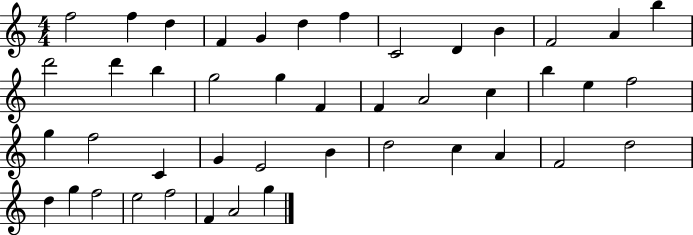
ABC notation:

X:1
T:
M:4/4
L:1/8
K:C
f4 f2 d2 | F2 G2 d2 f2 | C4 D2 B2 | F4 A2 b2 |
d'4 d'2 b2 | g4 g2 F2 | F2 A4 c2 | b2 e2 f4 |
g2 f4 C2 | G2 E4 B2 | d4 c2 A2 | F4 d4 |
d2 g2 f4 | e4 f4 | F2 A4 g2 |]